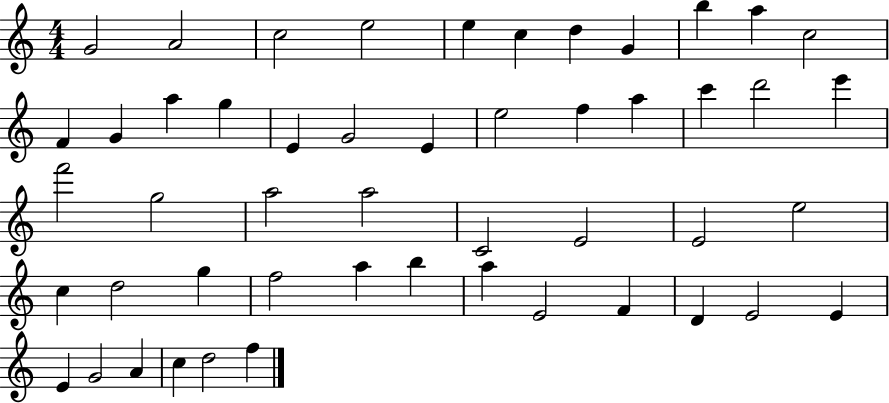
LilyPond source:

{
  \clef treble
  \numericTimeSignature
  \time 4/4
  \key c \major
  g'2 a'2 | c''2 e''2 | e''4 c''4 d''4 g'4 | b''4 a''4 c''2 | \break f'4 g'4 a''4 g''4 | e'4 g'2 e'4 | e''2 f''4 a''4 | c'''4 d'''2 e'''4 | \break f'''2 g''2 | a''2 a''2 | c'2 e'2 | e'2 e''2 | \break c''4 d''2 g''4 | f''2 a''4 b''4 | a''4 e'2 f'4 | d'4 e'2 e'4 | \break e'4 g'2 a'4 | c''4 d''2 f''4 | \bar "|."
}